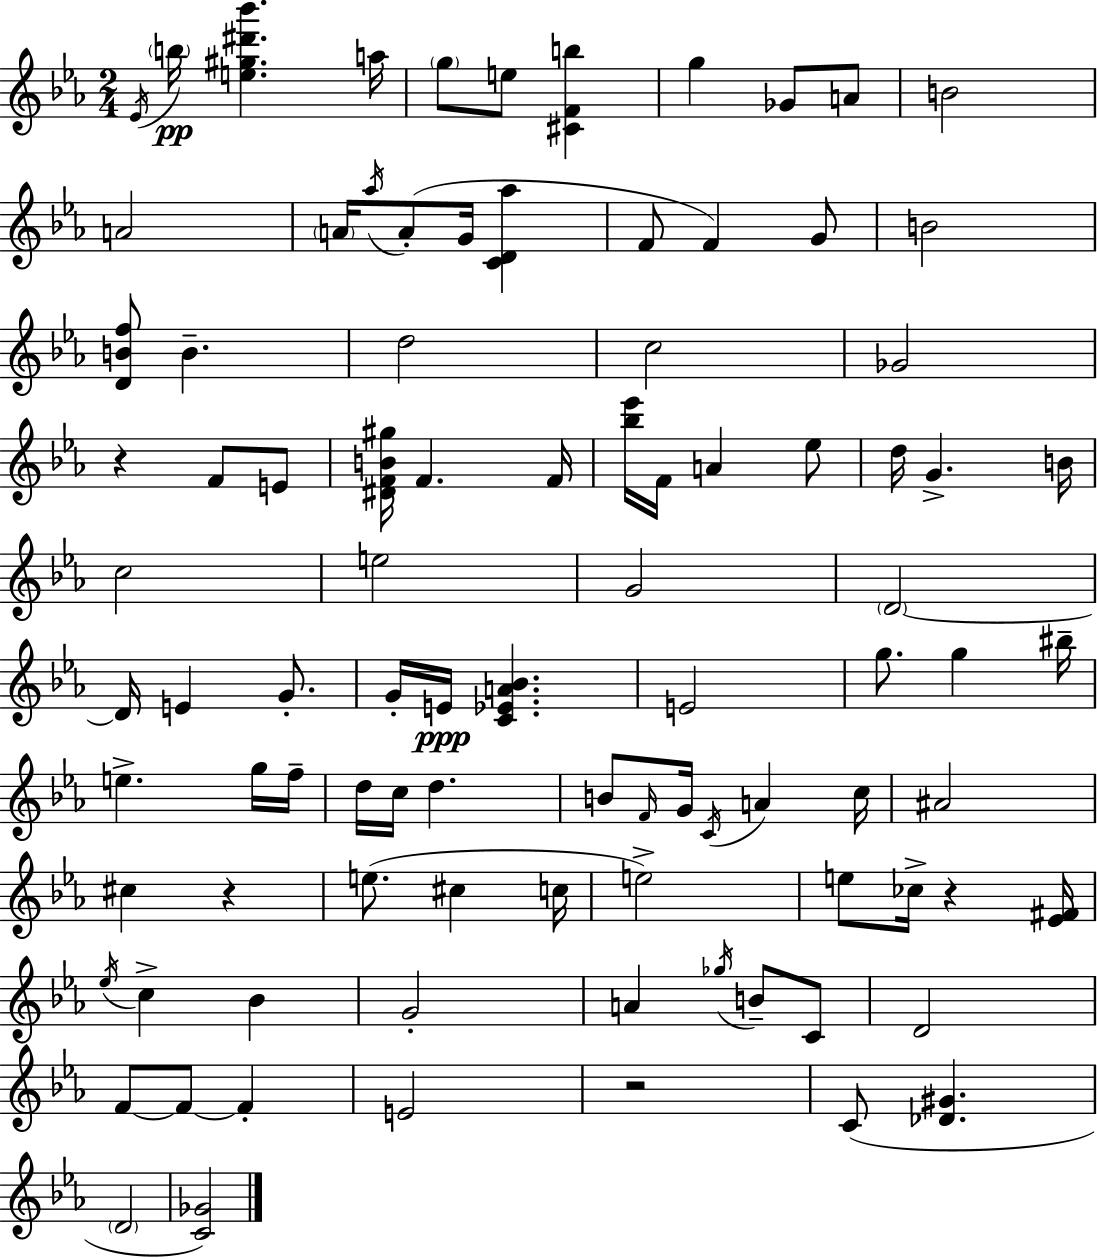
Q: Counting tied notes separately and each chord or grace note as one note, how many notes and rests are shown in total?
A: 94